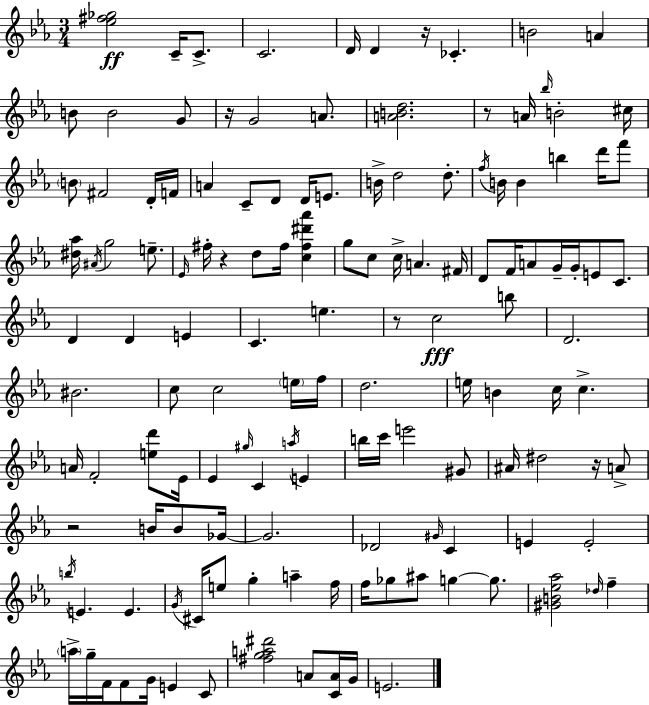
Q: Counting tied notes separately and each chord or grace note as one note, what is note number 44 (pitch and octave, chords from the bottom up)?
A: D5